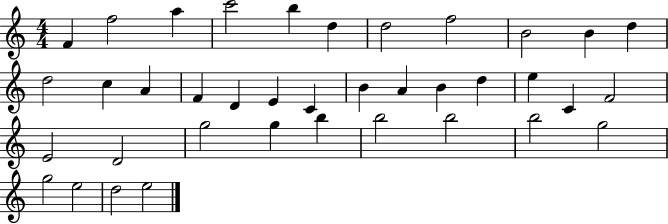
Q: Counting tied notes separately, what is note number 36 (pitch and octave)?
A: E5